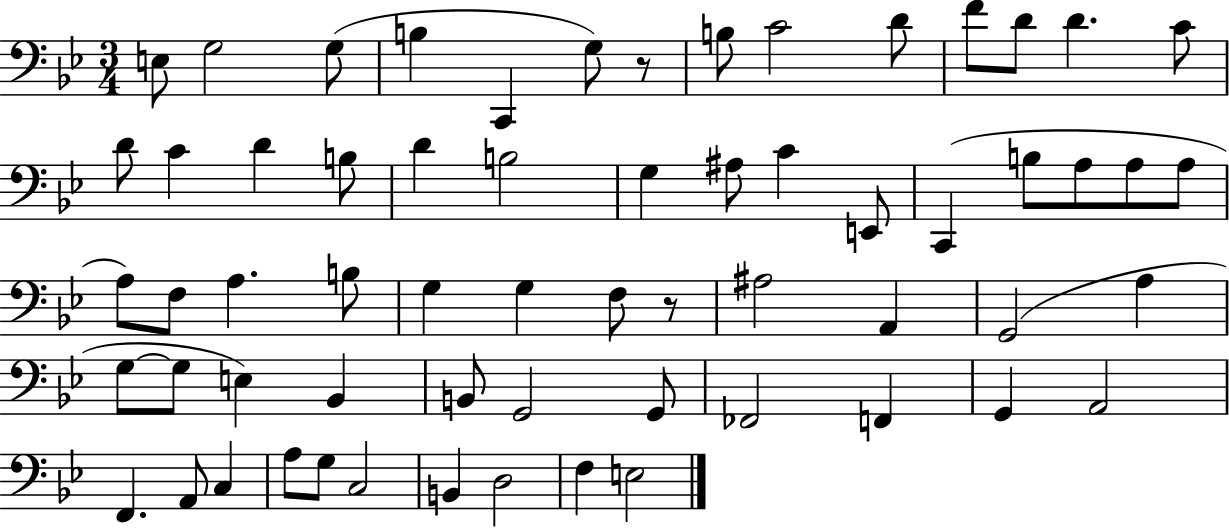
E3/e G3/h G3/e B3/q C2/q G3/e R/e B3/e C4/h D4/e F4/e D4/e D4/q. C4/e D4/e C4/q D4/q B3/e D4/q B3/h G3/q A#3/e C4/q E2/e C2/q B3/e A3/e A3/e A3/e A3/e F3/e A3/q. B3/e G3/q G3/q F3/e R/e A#3/h A2/q G2/h A3/q G3/e G3/e E3/q Bb2/q B2/e G2/h G2/e Fb2/h F2/q G2/q A2/h F2/q. A2/e C3/q A3/e G3/e C3/h B2/q D3/h F3/q E3/h